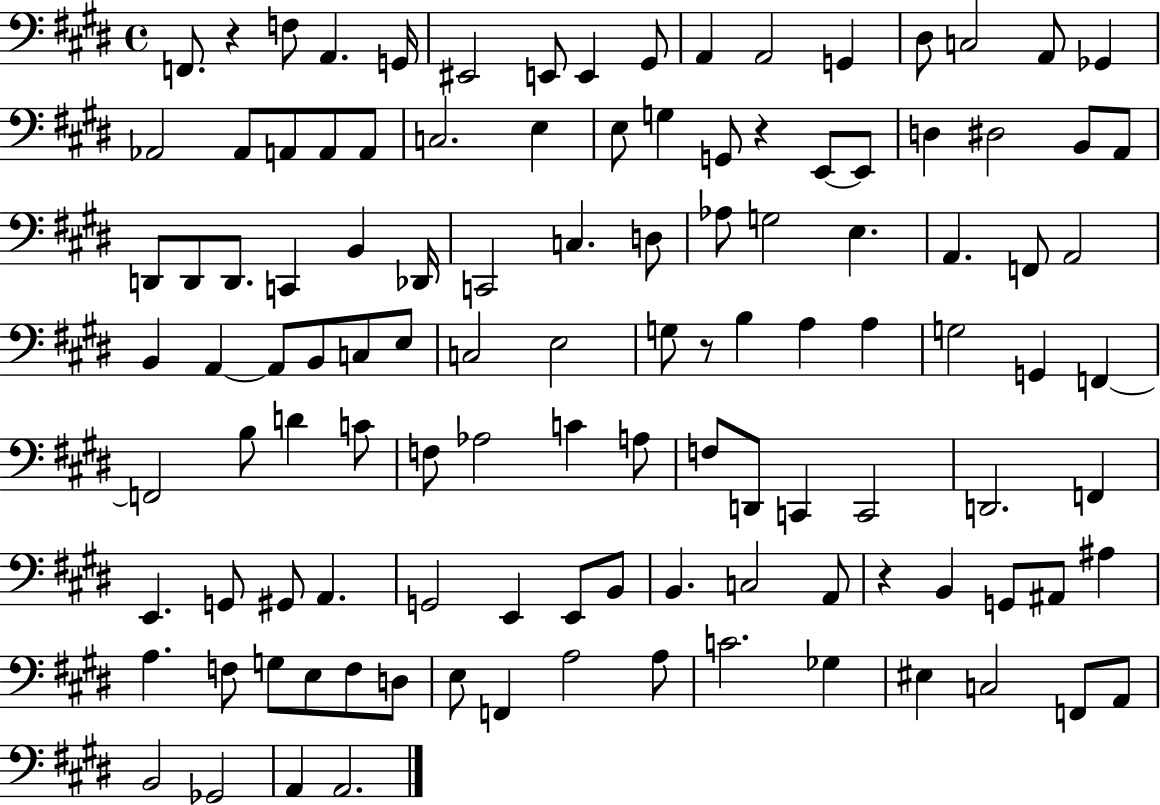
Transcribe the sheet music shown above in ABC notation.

X:1
T:
M:C
L:1/8
K:E clef=bass
=F,,3/2 z2 =F, A,,3 =G,,/2 | ^E,,4 =E,, =E,,2 G,, | A,,2 A,,4 =G,,2 | D, =C,4 A,, _G,,2 |
_A,,4 _A,, =A,, =A,, =A,, | =C,6 E,2 | E, =G,2 =G,, z2 E,,- E,, | =D,2 ^D,4 B,, A,, |
=D,, =D,, =D,,3/2 =C,,2 B,,2 _D,,/2 | =C,,4 =C,3 =D, | _A, =G,4 E,3 | A,,3 =F,, A,,4 |
B,,2 A,,2- A,, B,, =C, E, | =C,4 E,4 | =G, z B,2 A,2 A,2 | =G,4 =G,,2 =F,,2- |
=F,,4 B, =D2 =C | =F, _A,4 =C2 =A, | =F, =D,, =C,,2 =C,,4 | =D,,6 =F,,2 |
E,,3 =G,, ^G,, A,,3 | =G,,4 E,,2 E,, B,, | B,,3 =C,4 A,, | z2 B,,2 =G,, ^A,, ^A,2 |
A,3 =F, =G, E, =F, =D, | E, =F,,2 A,4 A, | =C6 _G,2 | ^E,2 =C,4 =F,, A,, |
B,,4 _G,,4 | A,,2 A,,6 |]